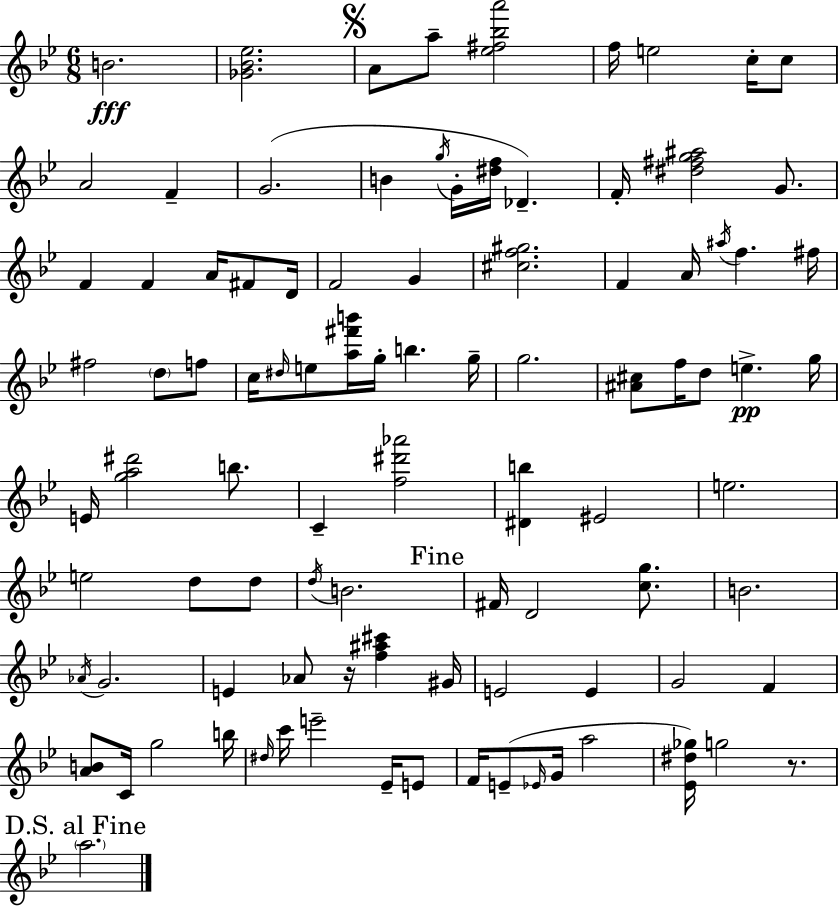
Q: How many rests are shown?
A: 2